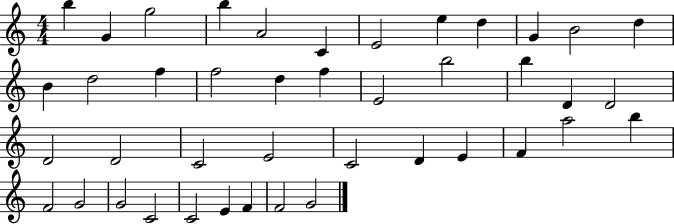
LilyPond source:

{
  \clef treble
  \numericTimeSignature
  \time 4/4
  \key c \major
  b''4 g'4 g''2 | b''4 a'2 c'4 | e'2 e''4 d''4 | g'4 b'2 d''4 | \break b'4 d''2 f''4 | f''2 d''4 f''4 | e'2 b''2 | b''4 d'4 d'2 | \break d'2 d'2 | c'2 e'2 | c'2 d'4 e'4 | f'4 a''2 b''4 | \break f'2 g'2 | g'2 c'2 | c'2 e'4 f'4 | f'2 g'2 | \break \bar "|."
}